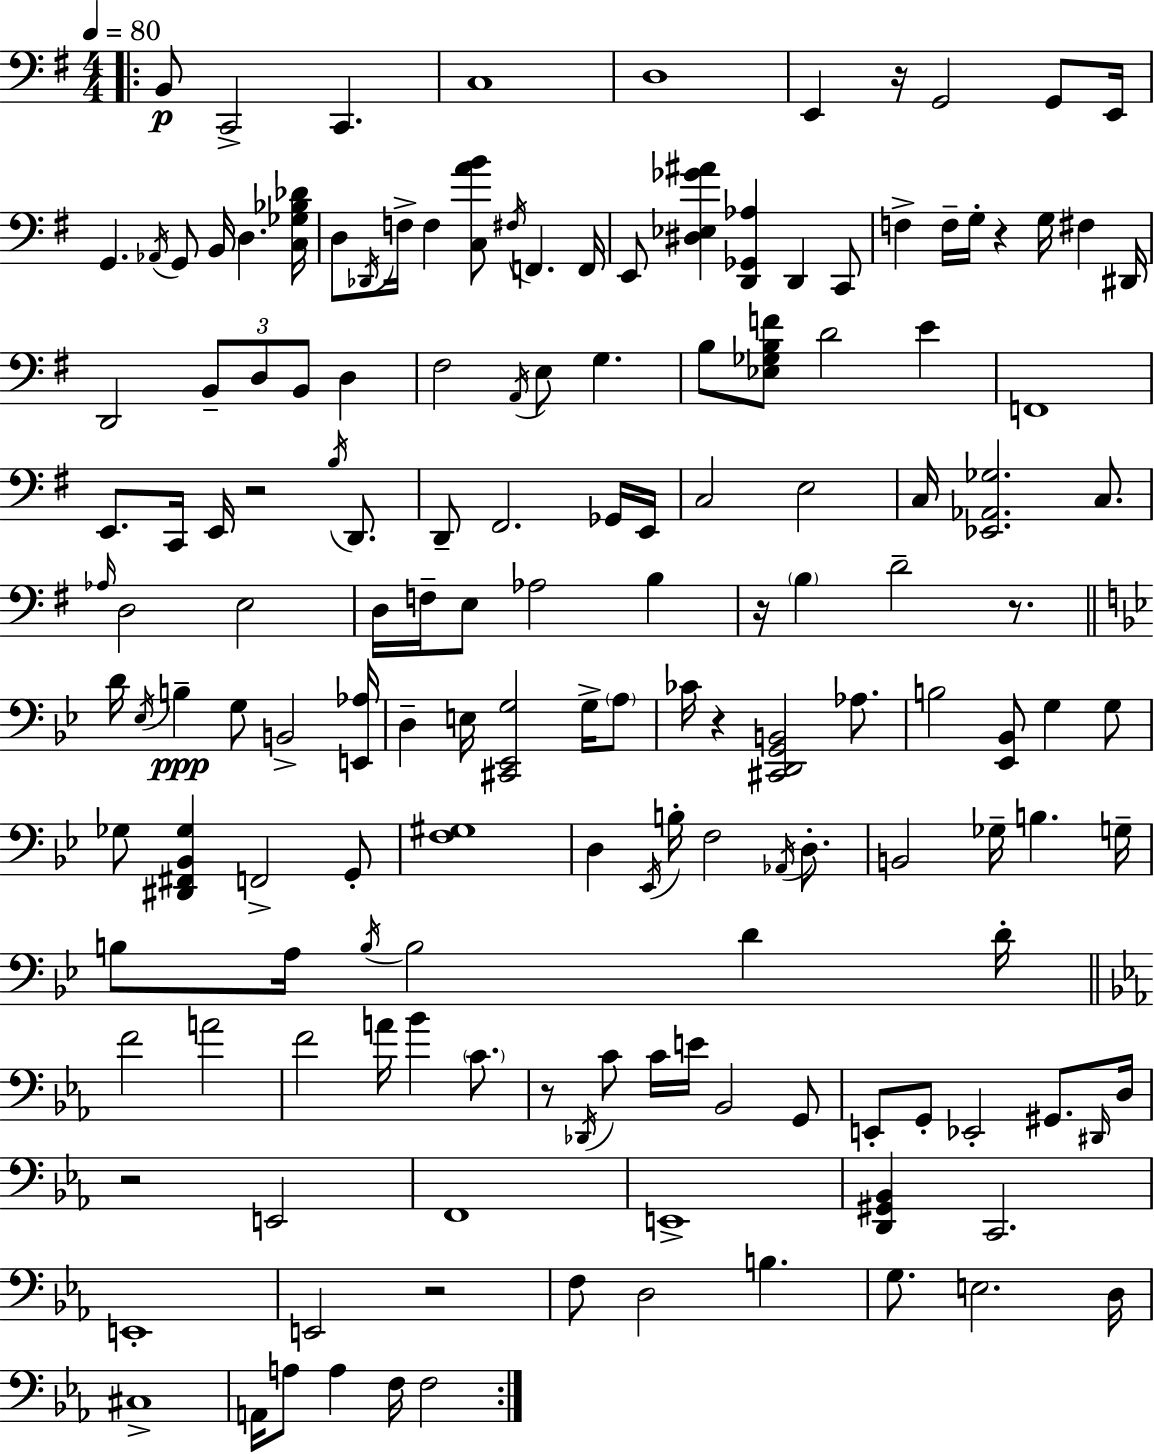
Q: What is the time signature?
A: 4/4